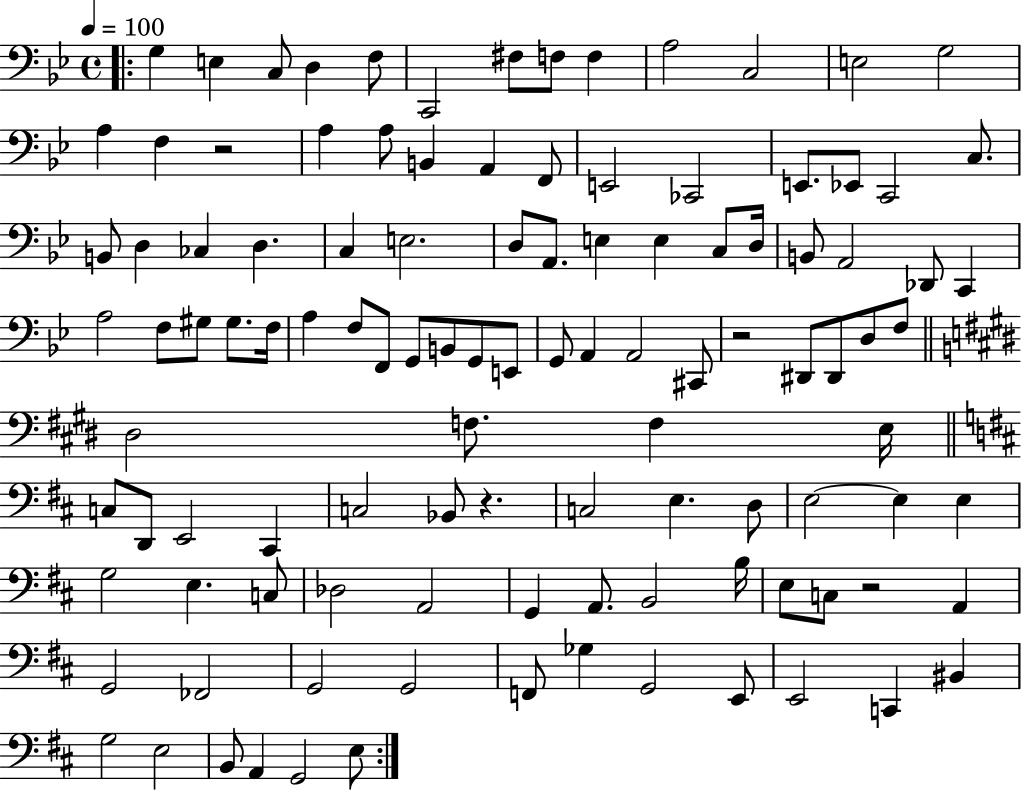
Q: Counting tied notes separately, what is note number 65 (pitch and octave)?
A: F3